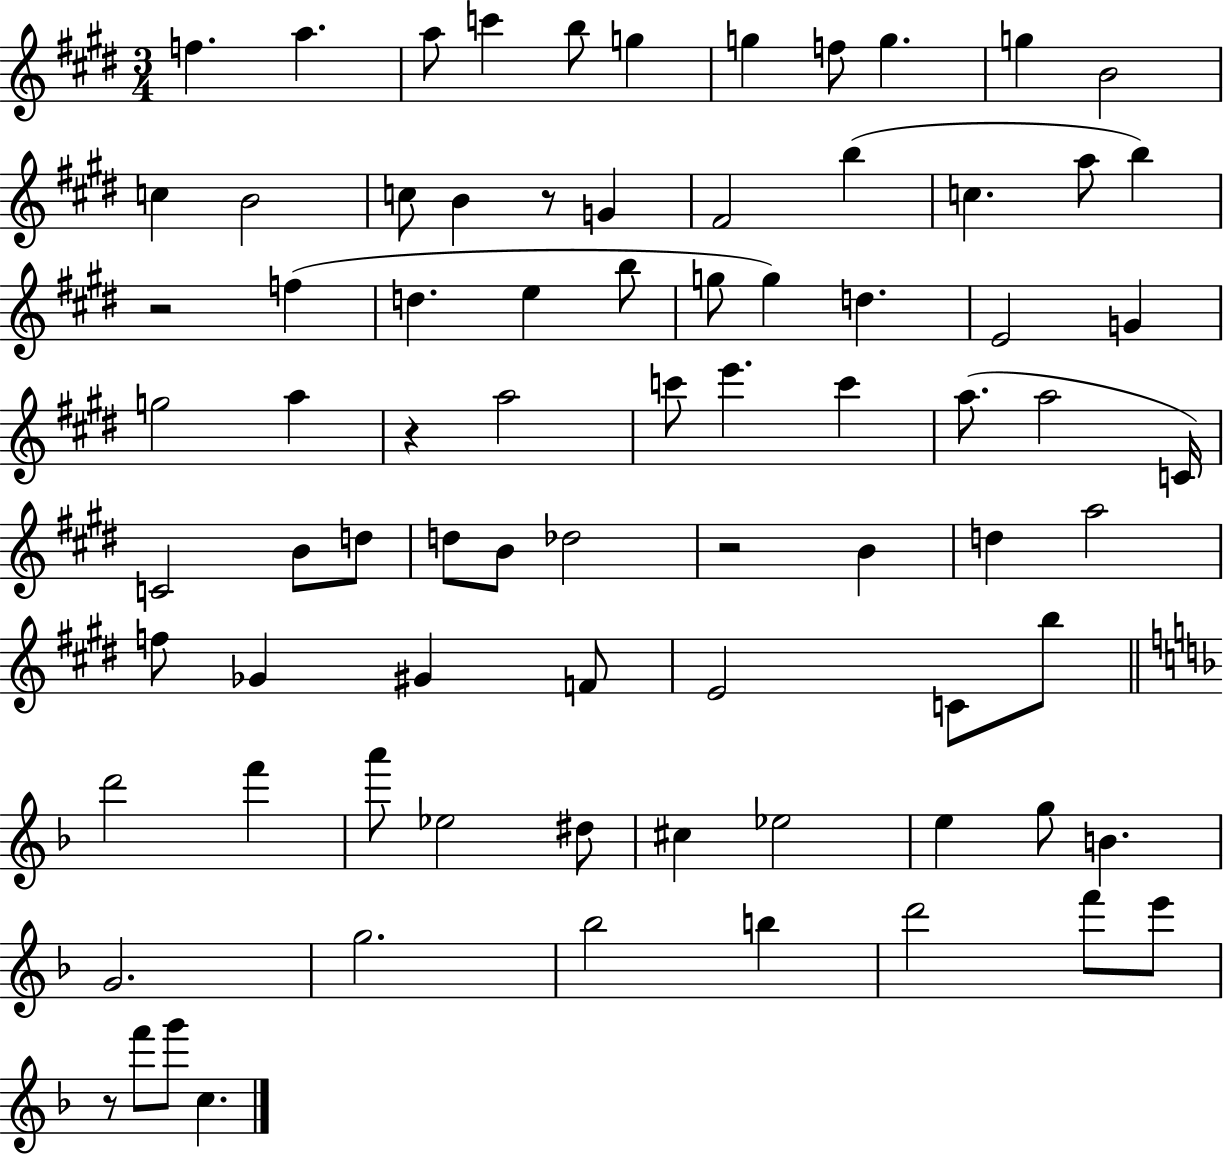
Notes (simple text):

F5/q. A5/q. A5/e C6/q B5/e G5/q G5/q F5/e G5/q. G5/q B4/h C5/q B4/h C5/e B4/q R/e G4/q F#4/h B5/q C5/q. A5/e B5/q R/h F5/q D5/q. E5/q B5/e G5/e G5/q D5/q. E4/h G4/q G5/h A5/q R/q A5/h C6/e E6/q. C6/q A5/e. A5/h C4/s C4/h B4/e D5/e D5/e B4/e Db5/h R/h B4/q D5/q A5/h F5/e Gb4/q G#4/q F4/e E4/h C4/e B5/e D6/h F6/q A6/e Eb5/h D#5/e C#5/q Eb5/h E5/q G5/e B4/q. G4/h. G5/h. Bb5/h B5/q D6/h F6/e E6/e R/e F6/e G6/e C5/q.